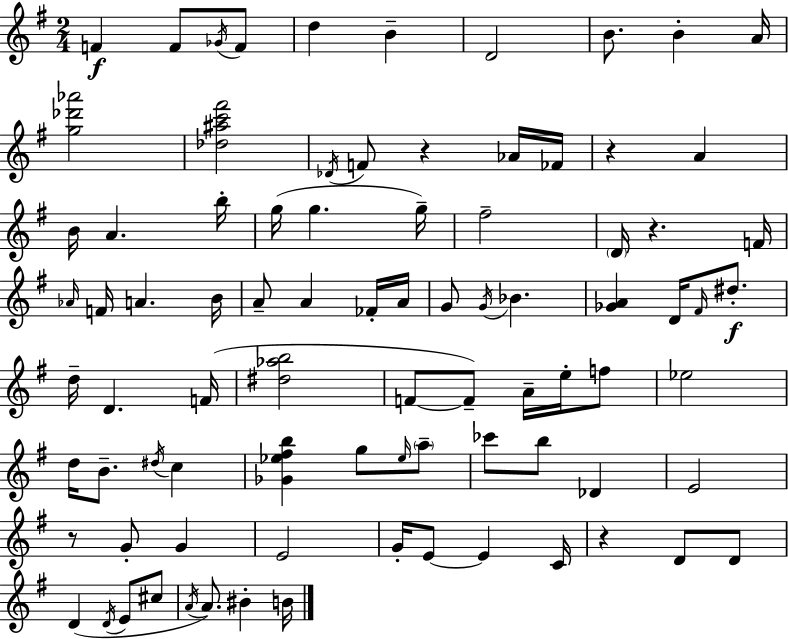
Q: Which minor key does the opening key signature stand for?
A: E minor